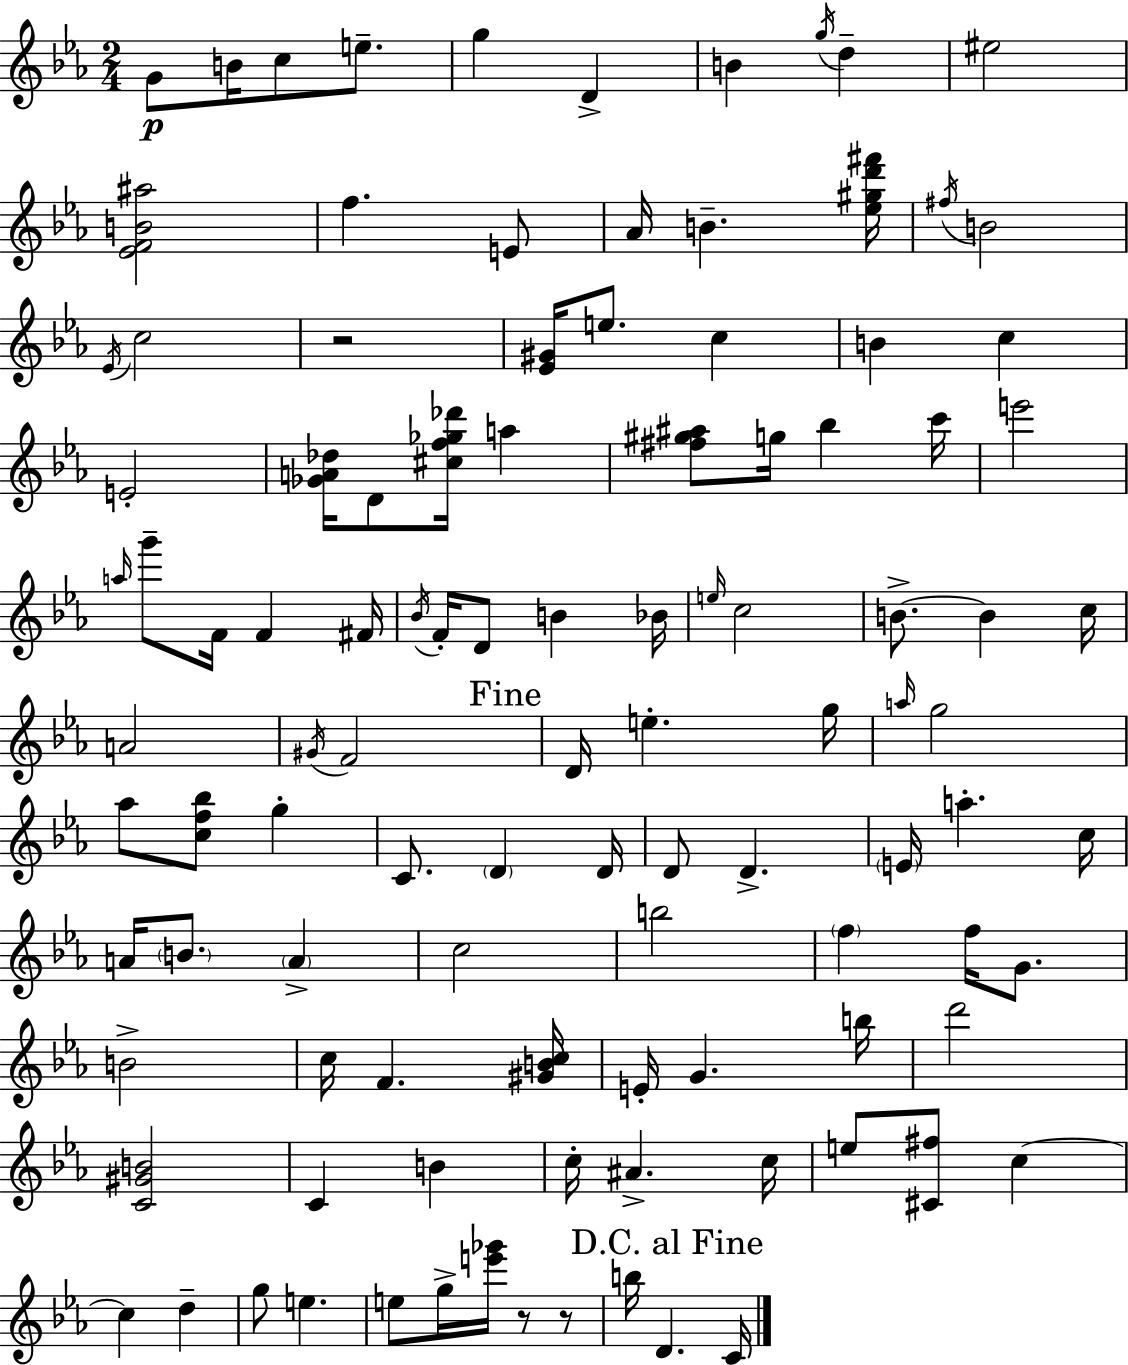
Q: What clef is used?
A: treble